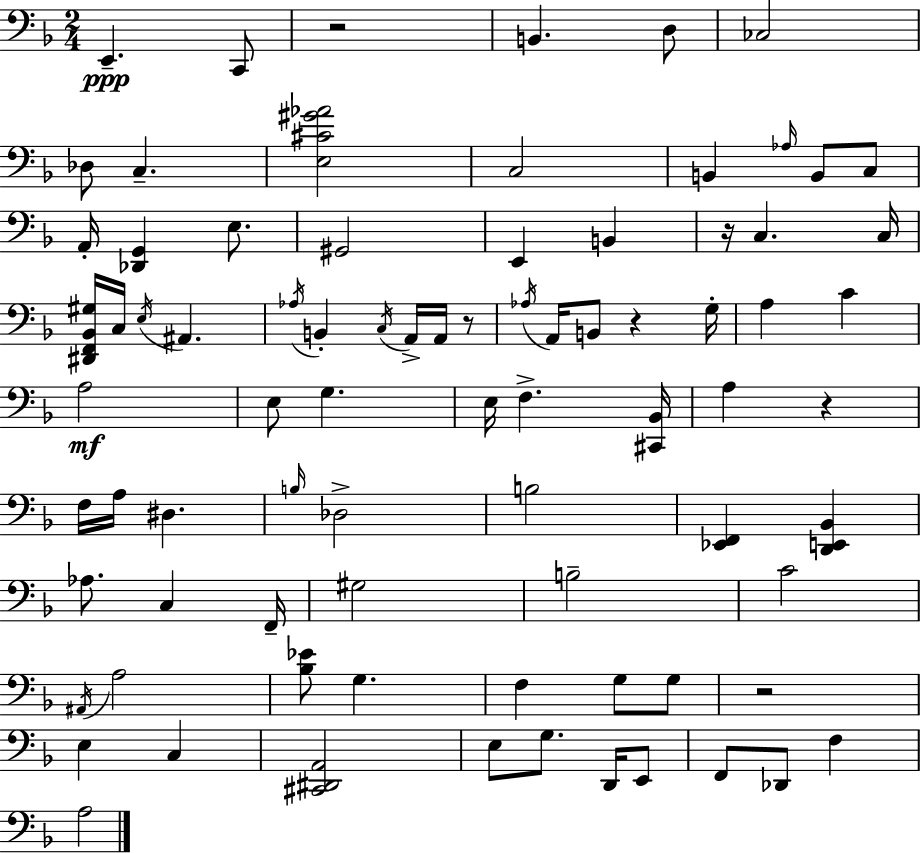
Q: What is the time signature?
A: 2/4